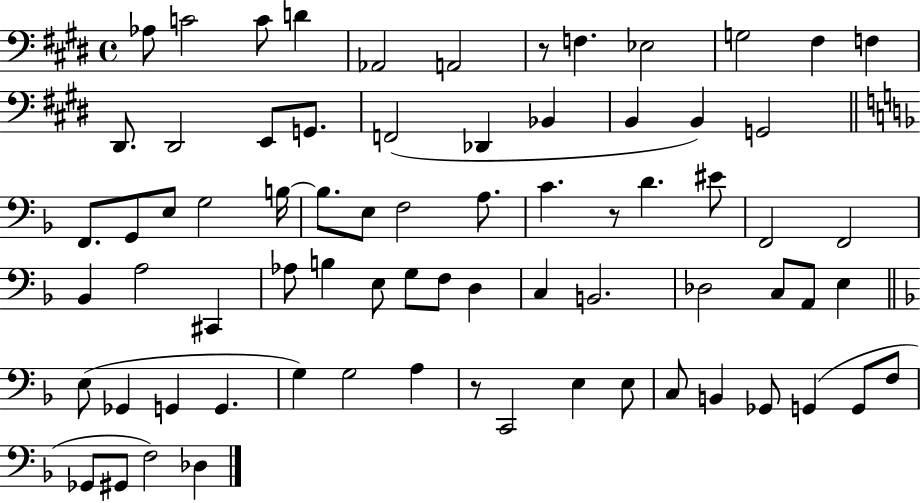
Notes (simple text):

Ab3/e C4/h C4/e D4/q Ab2/h A2/h R/e F3/q. Eb3/h G3/h F#3/q F3/q D#2/e. D#2/h E2/e G2/e. F2/h Db2/q Bb2/q B2/q B2/q G2/h F2/e. G2/e E3/e G3/h B3/s B3/e. E3/e F3/h A3/e. C4/q. R/e D4/q. E#4/e F2/h F2/h Bb2/q A3/h C#2/q Ab3/e B3/q E3/e G3/e F3/e D3/q C3/q B2/h. Db3/h C3/e A2/e E3/q E3/e Gb2/q G2/q G2/q. G3/q G3/h A3/q R/e C2/h E3/q E3/e C3/e B2/q Gb2/e G2/q G2/e F3/e Gb2/e G#2/e F3/h Db3/q